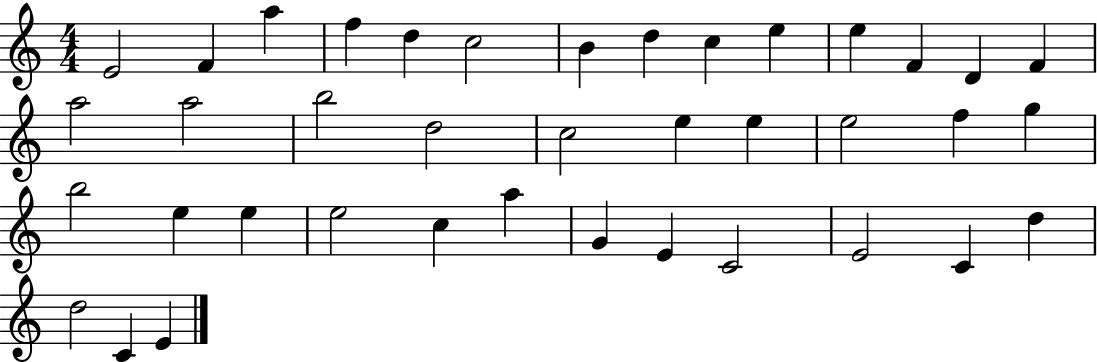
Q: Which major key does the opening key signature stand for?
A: C major